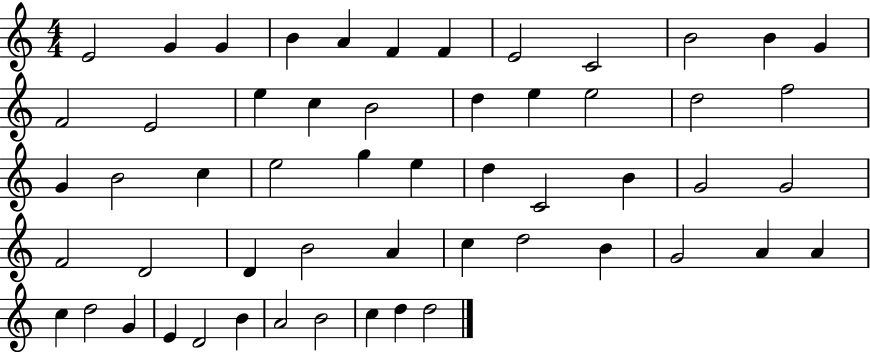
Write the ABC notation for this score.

X:1
T:
M:4/4
L:1/8
K:C
E4 G2 G2 | B2 A2 F2 F2 | E4 C4 | B4 B2 G2 |
F4 E4 | e2 c2 B4 | d2 e2 e4 | d4 f4 |
G2 B4 c2 | e4 g2 e2 | d2 C4 B2 | G4 G4 |
F4 D4 | D2 B4 A2 | c2 d4 B2 | G4 A2 A2 |
c2 d4 G2 | E2 D4 B2 | A4 B4 | c2 d2 d4 |]